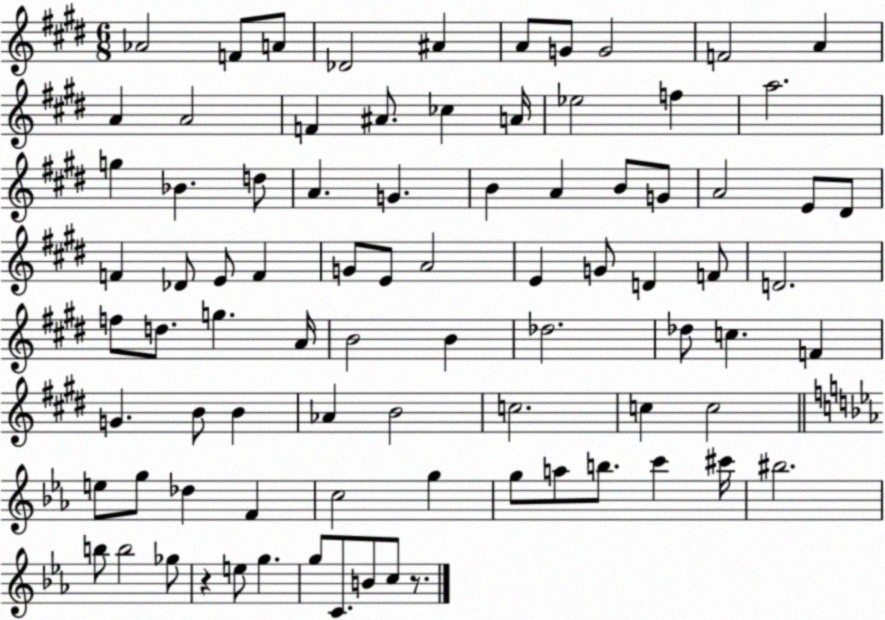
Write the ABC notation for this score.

X:1
T:
M:6/8
L:1/8
K:E
_A4 =F =A | _D4 ^A2 | A =G =G4 | =F4 A2 |
A2 A4 | =F2 ^A3/2 _c2 =A/2 | _e4 =f2 | a6 |
=g2 _B3 =d | A3 =G3 | B2 A2 B =G | A4 E D |
=F2 _D E =F2 | =G E A4 | E2 =G =D2 =F | =D6 |
=f =d3/2 =g3 A/2 | B4 B2 | _d6 | _d =c3 =F2 |
=G3 B B2 | _A2 B4 | =c6 | =c2 =c4 ||
K:Eb
=e g _d2 F2 | c4 g2 | g =a =b3/2 c'2 ^c'/2 | ^b6 |
=b =b4 _g | z2 =e g3 | g C3/2 =B c z3/2 |]